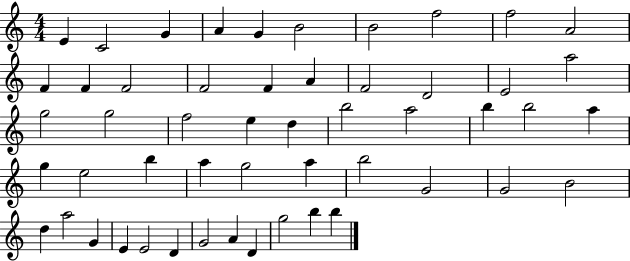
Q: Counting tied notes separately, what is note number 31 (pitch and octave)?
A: G5